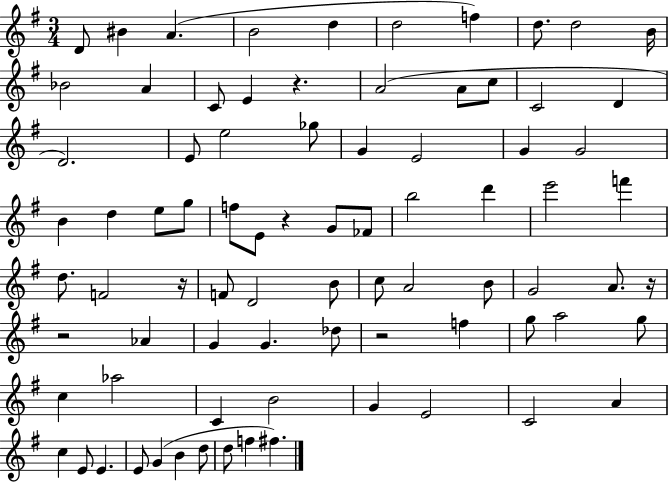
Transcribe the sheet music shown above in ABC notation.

X:1
T:
M:3/4
L:1/8
K:G
D ^B2 (A3 | B4 d2 | d4 =f2) | d3/2 d4 B/2 |
_B4 A2 | C E2 z3 | (A4 A c | C4 D2 |
D6) | E e4 _g | G2 E4 | G2 G4 |
B2 d2 e g | =f E z2 G _F | b4 d'2 | e'4 =f'2 |
d3/2 =F4 z/2 | =F D4 B | c A4 B | G4 A3/2 z/2 |
z4 _A2 | G2 G3 _d | z4 =f2 | g a4 g |
c2 _a4 | C2 B4 | G2 E4 | C4 A2 |
c2 E E3 | E (G2 B2 d | d =f2 ^f3) |]